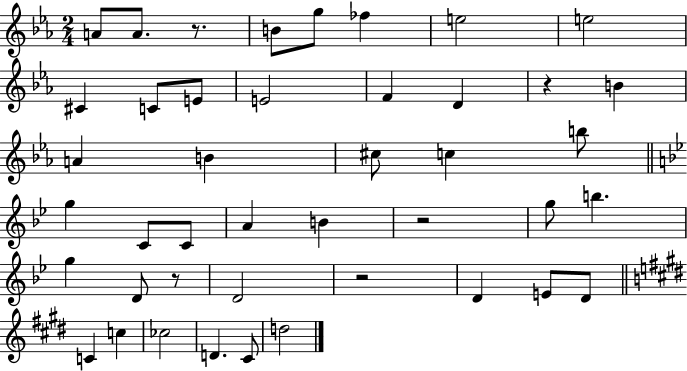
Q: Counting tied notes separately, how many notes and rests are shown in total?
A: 43